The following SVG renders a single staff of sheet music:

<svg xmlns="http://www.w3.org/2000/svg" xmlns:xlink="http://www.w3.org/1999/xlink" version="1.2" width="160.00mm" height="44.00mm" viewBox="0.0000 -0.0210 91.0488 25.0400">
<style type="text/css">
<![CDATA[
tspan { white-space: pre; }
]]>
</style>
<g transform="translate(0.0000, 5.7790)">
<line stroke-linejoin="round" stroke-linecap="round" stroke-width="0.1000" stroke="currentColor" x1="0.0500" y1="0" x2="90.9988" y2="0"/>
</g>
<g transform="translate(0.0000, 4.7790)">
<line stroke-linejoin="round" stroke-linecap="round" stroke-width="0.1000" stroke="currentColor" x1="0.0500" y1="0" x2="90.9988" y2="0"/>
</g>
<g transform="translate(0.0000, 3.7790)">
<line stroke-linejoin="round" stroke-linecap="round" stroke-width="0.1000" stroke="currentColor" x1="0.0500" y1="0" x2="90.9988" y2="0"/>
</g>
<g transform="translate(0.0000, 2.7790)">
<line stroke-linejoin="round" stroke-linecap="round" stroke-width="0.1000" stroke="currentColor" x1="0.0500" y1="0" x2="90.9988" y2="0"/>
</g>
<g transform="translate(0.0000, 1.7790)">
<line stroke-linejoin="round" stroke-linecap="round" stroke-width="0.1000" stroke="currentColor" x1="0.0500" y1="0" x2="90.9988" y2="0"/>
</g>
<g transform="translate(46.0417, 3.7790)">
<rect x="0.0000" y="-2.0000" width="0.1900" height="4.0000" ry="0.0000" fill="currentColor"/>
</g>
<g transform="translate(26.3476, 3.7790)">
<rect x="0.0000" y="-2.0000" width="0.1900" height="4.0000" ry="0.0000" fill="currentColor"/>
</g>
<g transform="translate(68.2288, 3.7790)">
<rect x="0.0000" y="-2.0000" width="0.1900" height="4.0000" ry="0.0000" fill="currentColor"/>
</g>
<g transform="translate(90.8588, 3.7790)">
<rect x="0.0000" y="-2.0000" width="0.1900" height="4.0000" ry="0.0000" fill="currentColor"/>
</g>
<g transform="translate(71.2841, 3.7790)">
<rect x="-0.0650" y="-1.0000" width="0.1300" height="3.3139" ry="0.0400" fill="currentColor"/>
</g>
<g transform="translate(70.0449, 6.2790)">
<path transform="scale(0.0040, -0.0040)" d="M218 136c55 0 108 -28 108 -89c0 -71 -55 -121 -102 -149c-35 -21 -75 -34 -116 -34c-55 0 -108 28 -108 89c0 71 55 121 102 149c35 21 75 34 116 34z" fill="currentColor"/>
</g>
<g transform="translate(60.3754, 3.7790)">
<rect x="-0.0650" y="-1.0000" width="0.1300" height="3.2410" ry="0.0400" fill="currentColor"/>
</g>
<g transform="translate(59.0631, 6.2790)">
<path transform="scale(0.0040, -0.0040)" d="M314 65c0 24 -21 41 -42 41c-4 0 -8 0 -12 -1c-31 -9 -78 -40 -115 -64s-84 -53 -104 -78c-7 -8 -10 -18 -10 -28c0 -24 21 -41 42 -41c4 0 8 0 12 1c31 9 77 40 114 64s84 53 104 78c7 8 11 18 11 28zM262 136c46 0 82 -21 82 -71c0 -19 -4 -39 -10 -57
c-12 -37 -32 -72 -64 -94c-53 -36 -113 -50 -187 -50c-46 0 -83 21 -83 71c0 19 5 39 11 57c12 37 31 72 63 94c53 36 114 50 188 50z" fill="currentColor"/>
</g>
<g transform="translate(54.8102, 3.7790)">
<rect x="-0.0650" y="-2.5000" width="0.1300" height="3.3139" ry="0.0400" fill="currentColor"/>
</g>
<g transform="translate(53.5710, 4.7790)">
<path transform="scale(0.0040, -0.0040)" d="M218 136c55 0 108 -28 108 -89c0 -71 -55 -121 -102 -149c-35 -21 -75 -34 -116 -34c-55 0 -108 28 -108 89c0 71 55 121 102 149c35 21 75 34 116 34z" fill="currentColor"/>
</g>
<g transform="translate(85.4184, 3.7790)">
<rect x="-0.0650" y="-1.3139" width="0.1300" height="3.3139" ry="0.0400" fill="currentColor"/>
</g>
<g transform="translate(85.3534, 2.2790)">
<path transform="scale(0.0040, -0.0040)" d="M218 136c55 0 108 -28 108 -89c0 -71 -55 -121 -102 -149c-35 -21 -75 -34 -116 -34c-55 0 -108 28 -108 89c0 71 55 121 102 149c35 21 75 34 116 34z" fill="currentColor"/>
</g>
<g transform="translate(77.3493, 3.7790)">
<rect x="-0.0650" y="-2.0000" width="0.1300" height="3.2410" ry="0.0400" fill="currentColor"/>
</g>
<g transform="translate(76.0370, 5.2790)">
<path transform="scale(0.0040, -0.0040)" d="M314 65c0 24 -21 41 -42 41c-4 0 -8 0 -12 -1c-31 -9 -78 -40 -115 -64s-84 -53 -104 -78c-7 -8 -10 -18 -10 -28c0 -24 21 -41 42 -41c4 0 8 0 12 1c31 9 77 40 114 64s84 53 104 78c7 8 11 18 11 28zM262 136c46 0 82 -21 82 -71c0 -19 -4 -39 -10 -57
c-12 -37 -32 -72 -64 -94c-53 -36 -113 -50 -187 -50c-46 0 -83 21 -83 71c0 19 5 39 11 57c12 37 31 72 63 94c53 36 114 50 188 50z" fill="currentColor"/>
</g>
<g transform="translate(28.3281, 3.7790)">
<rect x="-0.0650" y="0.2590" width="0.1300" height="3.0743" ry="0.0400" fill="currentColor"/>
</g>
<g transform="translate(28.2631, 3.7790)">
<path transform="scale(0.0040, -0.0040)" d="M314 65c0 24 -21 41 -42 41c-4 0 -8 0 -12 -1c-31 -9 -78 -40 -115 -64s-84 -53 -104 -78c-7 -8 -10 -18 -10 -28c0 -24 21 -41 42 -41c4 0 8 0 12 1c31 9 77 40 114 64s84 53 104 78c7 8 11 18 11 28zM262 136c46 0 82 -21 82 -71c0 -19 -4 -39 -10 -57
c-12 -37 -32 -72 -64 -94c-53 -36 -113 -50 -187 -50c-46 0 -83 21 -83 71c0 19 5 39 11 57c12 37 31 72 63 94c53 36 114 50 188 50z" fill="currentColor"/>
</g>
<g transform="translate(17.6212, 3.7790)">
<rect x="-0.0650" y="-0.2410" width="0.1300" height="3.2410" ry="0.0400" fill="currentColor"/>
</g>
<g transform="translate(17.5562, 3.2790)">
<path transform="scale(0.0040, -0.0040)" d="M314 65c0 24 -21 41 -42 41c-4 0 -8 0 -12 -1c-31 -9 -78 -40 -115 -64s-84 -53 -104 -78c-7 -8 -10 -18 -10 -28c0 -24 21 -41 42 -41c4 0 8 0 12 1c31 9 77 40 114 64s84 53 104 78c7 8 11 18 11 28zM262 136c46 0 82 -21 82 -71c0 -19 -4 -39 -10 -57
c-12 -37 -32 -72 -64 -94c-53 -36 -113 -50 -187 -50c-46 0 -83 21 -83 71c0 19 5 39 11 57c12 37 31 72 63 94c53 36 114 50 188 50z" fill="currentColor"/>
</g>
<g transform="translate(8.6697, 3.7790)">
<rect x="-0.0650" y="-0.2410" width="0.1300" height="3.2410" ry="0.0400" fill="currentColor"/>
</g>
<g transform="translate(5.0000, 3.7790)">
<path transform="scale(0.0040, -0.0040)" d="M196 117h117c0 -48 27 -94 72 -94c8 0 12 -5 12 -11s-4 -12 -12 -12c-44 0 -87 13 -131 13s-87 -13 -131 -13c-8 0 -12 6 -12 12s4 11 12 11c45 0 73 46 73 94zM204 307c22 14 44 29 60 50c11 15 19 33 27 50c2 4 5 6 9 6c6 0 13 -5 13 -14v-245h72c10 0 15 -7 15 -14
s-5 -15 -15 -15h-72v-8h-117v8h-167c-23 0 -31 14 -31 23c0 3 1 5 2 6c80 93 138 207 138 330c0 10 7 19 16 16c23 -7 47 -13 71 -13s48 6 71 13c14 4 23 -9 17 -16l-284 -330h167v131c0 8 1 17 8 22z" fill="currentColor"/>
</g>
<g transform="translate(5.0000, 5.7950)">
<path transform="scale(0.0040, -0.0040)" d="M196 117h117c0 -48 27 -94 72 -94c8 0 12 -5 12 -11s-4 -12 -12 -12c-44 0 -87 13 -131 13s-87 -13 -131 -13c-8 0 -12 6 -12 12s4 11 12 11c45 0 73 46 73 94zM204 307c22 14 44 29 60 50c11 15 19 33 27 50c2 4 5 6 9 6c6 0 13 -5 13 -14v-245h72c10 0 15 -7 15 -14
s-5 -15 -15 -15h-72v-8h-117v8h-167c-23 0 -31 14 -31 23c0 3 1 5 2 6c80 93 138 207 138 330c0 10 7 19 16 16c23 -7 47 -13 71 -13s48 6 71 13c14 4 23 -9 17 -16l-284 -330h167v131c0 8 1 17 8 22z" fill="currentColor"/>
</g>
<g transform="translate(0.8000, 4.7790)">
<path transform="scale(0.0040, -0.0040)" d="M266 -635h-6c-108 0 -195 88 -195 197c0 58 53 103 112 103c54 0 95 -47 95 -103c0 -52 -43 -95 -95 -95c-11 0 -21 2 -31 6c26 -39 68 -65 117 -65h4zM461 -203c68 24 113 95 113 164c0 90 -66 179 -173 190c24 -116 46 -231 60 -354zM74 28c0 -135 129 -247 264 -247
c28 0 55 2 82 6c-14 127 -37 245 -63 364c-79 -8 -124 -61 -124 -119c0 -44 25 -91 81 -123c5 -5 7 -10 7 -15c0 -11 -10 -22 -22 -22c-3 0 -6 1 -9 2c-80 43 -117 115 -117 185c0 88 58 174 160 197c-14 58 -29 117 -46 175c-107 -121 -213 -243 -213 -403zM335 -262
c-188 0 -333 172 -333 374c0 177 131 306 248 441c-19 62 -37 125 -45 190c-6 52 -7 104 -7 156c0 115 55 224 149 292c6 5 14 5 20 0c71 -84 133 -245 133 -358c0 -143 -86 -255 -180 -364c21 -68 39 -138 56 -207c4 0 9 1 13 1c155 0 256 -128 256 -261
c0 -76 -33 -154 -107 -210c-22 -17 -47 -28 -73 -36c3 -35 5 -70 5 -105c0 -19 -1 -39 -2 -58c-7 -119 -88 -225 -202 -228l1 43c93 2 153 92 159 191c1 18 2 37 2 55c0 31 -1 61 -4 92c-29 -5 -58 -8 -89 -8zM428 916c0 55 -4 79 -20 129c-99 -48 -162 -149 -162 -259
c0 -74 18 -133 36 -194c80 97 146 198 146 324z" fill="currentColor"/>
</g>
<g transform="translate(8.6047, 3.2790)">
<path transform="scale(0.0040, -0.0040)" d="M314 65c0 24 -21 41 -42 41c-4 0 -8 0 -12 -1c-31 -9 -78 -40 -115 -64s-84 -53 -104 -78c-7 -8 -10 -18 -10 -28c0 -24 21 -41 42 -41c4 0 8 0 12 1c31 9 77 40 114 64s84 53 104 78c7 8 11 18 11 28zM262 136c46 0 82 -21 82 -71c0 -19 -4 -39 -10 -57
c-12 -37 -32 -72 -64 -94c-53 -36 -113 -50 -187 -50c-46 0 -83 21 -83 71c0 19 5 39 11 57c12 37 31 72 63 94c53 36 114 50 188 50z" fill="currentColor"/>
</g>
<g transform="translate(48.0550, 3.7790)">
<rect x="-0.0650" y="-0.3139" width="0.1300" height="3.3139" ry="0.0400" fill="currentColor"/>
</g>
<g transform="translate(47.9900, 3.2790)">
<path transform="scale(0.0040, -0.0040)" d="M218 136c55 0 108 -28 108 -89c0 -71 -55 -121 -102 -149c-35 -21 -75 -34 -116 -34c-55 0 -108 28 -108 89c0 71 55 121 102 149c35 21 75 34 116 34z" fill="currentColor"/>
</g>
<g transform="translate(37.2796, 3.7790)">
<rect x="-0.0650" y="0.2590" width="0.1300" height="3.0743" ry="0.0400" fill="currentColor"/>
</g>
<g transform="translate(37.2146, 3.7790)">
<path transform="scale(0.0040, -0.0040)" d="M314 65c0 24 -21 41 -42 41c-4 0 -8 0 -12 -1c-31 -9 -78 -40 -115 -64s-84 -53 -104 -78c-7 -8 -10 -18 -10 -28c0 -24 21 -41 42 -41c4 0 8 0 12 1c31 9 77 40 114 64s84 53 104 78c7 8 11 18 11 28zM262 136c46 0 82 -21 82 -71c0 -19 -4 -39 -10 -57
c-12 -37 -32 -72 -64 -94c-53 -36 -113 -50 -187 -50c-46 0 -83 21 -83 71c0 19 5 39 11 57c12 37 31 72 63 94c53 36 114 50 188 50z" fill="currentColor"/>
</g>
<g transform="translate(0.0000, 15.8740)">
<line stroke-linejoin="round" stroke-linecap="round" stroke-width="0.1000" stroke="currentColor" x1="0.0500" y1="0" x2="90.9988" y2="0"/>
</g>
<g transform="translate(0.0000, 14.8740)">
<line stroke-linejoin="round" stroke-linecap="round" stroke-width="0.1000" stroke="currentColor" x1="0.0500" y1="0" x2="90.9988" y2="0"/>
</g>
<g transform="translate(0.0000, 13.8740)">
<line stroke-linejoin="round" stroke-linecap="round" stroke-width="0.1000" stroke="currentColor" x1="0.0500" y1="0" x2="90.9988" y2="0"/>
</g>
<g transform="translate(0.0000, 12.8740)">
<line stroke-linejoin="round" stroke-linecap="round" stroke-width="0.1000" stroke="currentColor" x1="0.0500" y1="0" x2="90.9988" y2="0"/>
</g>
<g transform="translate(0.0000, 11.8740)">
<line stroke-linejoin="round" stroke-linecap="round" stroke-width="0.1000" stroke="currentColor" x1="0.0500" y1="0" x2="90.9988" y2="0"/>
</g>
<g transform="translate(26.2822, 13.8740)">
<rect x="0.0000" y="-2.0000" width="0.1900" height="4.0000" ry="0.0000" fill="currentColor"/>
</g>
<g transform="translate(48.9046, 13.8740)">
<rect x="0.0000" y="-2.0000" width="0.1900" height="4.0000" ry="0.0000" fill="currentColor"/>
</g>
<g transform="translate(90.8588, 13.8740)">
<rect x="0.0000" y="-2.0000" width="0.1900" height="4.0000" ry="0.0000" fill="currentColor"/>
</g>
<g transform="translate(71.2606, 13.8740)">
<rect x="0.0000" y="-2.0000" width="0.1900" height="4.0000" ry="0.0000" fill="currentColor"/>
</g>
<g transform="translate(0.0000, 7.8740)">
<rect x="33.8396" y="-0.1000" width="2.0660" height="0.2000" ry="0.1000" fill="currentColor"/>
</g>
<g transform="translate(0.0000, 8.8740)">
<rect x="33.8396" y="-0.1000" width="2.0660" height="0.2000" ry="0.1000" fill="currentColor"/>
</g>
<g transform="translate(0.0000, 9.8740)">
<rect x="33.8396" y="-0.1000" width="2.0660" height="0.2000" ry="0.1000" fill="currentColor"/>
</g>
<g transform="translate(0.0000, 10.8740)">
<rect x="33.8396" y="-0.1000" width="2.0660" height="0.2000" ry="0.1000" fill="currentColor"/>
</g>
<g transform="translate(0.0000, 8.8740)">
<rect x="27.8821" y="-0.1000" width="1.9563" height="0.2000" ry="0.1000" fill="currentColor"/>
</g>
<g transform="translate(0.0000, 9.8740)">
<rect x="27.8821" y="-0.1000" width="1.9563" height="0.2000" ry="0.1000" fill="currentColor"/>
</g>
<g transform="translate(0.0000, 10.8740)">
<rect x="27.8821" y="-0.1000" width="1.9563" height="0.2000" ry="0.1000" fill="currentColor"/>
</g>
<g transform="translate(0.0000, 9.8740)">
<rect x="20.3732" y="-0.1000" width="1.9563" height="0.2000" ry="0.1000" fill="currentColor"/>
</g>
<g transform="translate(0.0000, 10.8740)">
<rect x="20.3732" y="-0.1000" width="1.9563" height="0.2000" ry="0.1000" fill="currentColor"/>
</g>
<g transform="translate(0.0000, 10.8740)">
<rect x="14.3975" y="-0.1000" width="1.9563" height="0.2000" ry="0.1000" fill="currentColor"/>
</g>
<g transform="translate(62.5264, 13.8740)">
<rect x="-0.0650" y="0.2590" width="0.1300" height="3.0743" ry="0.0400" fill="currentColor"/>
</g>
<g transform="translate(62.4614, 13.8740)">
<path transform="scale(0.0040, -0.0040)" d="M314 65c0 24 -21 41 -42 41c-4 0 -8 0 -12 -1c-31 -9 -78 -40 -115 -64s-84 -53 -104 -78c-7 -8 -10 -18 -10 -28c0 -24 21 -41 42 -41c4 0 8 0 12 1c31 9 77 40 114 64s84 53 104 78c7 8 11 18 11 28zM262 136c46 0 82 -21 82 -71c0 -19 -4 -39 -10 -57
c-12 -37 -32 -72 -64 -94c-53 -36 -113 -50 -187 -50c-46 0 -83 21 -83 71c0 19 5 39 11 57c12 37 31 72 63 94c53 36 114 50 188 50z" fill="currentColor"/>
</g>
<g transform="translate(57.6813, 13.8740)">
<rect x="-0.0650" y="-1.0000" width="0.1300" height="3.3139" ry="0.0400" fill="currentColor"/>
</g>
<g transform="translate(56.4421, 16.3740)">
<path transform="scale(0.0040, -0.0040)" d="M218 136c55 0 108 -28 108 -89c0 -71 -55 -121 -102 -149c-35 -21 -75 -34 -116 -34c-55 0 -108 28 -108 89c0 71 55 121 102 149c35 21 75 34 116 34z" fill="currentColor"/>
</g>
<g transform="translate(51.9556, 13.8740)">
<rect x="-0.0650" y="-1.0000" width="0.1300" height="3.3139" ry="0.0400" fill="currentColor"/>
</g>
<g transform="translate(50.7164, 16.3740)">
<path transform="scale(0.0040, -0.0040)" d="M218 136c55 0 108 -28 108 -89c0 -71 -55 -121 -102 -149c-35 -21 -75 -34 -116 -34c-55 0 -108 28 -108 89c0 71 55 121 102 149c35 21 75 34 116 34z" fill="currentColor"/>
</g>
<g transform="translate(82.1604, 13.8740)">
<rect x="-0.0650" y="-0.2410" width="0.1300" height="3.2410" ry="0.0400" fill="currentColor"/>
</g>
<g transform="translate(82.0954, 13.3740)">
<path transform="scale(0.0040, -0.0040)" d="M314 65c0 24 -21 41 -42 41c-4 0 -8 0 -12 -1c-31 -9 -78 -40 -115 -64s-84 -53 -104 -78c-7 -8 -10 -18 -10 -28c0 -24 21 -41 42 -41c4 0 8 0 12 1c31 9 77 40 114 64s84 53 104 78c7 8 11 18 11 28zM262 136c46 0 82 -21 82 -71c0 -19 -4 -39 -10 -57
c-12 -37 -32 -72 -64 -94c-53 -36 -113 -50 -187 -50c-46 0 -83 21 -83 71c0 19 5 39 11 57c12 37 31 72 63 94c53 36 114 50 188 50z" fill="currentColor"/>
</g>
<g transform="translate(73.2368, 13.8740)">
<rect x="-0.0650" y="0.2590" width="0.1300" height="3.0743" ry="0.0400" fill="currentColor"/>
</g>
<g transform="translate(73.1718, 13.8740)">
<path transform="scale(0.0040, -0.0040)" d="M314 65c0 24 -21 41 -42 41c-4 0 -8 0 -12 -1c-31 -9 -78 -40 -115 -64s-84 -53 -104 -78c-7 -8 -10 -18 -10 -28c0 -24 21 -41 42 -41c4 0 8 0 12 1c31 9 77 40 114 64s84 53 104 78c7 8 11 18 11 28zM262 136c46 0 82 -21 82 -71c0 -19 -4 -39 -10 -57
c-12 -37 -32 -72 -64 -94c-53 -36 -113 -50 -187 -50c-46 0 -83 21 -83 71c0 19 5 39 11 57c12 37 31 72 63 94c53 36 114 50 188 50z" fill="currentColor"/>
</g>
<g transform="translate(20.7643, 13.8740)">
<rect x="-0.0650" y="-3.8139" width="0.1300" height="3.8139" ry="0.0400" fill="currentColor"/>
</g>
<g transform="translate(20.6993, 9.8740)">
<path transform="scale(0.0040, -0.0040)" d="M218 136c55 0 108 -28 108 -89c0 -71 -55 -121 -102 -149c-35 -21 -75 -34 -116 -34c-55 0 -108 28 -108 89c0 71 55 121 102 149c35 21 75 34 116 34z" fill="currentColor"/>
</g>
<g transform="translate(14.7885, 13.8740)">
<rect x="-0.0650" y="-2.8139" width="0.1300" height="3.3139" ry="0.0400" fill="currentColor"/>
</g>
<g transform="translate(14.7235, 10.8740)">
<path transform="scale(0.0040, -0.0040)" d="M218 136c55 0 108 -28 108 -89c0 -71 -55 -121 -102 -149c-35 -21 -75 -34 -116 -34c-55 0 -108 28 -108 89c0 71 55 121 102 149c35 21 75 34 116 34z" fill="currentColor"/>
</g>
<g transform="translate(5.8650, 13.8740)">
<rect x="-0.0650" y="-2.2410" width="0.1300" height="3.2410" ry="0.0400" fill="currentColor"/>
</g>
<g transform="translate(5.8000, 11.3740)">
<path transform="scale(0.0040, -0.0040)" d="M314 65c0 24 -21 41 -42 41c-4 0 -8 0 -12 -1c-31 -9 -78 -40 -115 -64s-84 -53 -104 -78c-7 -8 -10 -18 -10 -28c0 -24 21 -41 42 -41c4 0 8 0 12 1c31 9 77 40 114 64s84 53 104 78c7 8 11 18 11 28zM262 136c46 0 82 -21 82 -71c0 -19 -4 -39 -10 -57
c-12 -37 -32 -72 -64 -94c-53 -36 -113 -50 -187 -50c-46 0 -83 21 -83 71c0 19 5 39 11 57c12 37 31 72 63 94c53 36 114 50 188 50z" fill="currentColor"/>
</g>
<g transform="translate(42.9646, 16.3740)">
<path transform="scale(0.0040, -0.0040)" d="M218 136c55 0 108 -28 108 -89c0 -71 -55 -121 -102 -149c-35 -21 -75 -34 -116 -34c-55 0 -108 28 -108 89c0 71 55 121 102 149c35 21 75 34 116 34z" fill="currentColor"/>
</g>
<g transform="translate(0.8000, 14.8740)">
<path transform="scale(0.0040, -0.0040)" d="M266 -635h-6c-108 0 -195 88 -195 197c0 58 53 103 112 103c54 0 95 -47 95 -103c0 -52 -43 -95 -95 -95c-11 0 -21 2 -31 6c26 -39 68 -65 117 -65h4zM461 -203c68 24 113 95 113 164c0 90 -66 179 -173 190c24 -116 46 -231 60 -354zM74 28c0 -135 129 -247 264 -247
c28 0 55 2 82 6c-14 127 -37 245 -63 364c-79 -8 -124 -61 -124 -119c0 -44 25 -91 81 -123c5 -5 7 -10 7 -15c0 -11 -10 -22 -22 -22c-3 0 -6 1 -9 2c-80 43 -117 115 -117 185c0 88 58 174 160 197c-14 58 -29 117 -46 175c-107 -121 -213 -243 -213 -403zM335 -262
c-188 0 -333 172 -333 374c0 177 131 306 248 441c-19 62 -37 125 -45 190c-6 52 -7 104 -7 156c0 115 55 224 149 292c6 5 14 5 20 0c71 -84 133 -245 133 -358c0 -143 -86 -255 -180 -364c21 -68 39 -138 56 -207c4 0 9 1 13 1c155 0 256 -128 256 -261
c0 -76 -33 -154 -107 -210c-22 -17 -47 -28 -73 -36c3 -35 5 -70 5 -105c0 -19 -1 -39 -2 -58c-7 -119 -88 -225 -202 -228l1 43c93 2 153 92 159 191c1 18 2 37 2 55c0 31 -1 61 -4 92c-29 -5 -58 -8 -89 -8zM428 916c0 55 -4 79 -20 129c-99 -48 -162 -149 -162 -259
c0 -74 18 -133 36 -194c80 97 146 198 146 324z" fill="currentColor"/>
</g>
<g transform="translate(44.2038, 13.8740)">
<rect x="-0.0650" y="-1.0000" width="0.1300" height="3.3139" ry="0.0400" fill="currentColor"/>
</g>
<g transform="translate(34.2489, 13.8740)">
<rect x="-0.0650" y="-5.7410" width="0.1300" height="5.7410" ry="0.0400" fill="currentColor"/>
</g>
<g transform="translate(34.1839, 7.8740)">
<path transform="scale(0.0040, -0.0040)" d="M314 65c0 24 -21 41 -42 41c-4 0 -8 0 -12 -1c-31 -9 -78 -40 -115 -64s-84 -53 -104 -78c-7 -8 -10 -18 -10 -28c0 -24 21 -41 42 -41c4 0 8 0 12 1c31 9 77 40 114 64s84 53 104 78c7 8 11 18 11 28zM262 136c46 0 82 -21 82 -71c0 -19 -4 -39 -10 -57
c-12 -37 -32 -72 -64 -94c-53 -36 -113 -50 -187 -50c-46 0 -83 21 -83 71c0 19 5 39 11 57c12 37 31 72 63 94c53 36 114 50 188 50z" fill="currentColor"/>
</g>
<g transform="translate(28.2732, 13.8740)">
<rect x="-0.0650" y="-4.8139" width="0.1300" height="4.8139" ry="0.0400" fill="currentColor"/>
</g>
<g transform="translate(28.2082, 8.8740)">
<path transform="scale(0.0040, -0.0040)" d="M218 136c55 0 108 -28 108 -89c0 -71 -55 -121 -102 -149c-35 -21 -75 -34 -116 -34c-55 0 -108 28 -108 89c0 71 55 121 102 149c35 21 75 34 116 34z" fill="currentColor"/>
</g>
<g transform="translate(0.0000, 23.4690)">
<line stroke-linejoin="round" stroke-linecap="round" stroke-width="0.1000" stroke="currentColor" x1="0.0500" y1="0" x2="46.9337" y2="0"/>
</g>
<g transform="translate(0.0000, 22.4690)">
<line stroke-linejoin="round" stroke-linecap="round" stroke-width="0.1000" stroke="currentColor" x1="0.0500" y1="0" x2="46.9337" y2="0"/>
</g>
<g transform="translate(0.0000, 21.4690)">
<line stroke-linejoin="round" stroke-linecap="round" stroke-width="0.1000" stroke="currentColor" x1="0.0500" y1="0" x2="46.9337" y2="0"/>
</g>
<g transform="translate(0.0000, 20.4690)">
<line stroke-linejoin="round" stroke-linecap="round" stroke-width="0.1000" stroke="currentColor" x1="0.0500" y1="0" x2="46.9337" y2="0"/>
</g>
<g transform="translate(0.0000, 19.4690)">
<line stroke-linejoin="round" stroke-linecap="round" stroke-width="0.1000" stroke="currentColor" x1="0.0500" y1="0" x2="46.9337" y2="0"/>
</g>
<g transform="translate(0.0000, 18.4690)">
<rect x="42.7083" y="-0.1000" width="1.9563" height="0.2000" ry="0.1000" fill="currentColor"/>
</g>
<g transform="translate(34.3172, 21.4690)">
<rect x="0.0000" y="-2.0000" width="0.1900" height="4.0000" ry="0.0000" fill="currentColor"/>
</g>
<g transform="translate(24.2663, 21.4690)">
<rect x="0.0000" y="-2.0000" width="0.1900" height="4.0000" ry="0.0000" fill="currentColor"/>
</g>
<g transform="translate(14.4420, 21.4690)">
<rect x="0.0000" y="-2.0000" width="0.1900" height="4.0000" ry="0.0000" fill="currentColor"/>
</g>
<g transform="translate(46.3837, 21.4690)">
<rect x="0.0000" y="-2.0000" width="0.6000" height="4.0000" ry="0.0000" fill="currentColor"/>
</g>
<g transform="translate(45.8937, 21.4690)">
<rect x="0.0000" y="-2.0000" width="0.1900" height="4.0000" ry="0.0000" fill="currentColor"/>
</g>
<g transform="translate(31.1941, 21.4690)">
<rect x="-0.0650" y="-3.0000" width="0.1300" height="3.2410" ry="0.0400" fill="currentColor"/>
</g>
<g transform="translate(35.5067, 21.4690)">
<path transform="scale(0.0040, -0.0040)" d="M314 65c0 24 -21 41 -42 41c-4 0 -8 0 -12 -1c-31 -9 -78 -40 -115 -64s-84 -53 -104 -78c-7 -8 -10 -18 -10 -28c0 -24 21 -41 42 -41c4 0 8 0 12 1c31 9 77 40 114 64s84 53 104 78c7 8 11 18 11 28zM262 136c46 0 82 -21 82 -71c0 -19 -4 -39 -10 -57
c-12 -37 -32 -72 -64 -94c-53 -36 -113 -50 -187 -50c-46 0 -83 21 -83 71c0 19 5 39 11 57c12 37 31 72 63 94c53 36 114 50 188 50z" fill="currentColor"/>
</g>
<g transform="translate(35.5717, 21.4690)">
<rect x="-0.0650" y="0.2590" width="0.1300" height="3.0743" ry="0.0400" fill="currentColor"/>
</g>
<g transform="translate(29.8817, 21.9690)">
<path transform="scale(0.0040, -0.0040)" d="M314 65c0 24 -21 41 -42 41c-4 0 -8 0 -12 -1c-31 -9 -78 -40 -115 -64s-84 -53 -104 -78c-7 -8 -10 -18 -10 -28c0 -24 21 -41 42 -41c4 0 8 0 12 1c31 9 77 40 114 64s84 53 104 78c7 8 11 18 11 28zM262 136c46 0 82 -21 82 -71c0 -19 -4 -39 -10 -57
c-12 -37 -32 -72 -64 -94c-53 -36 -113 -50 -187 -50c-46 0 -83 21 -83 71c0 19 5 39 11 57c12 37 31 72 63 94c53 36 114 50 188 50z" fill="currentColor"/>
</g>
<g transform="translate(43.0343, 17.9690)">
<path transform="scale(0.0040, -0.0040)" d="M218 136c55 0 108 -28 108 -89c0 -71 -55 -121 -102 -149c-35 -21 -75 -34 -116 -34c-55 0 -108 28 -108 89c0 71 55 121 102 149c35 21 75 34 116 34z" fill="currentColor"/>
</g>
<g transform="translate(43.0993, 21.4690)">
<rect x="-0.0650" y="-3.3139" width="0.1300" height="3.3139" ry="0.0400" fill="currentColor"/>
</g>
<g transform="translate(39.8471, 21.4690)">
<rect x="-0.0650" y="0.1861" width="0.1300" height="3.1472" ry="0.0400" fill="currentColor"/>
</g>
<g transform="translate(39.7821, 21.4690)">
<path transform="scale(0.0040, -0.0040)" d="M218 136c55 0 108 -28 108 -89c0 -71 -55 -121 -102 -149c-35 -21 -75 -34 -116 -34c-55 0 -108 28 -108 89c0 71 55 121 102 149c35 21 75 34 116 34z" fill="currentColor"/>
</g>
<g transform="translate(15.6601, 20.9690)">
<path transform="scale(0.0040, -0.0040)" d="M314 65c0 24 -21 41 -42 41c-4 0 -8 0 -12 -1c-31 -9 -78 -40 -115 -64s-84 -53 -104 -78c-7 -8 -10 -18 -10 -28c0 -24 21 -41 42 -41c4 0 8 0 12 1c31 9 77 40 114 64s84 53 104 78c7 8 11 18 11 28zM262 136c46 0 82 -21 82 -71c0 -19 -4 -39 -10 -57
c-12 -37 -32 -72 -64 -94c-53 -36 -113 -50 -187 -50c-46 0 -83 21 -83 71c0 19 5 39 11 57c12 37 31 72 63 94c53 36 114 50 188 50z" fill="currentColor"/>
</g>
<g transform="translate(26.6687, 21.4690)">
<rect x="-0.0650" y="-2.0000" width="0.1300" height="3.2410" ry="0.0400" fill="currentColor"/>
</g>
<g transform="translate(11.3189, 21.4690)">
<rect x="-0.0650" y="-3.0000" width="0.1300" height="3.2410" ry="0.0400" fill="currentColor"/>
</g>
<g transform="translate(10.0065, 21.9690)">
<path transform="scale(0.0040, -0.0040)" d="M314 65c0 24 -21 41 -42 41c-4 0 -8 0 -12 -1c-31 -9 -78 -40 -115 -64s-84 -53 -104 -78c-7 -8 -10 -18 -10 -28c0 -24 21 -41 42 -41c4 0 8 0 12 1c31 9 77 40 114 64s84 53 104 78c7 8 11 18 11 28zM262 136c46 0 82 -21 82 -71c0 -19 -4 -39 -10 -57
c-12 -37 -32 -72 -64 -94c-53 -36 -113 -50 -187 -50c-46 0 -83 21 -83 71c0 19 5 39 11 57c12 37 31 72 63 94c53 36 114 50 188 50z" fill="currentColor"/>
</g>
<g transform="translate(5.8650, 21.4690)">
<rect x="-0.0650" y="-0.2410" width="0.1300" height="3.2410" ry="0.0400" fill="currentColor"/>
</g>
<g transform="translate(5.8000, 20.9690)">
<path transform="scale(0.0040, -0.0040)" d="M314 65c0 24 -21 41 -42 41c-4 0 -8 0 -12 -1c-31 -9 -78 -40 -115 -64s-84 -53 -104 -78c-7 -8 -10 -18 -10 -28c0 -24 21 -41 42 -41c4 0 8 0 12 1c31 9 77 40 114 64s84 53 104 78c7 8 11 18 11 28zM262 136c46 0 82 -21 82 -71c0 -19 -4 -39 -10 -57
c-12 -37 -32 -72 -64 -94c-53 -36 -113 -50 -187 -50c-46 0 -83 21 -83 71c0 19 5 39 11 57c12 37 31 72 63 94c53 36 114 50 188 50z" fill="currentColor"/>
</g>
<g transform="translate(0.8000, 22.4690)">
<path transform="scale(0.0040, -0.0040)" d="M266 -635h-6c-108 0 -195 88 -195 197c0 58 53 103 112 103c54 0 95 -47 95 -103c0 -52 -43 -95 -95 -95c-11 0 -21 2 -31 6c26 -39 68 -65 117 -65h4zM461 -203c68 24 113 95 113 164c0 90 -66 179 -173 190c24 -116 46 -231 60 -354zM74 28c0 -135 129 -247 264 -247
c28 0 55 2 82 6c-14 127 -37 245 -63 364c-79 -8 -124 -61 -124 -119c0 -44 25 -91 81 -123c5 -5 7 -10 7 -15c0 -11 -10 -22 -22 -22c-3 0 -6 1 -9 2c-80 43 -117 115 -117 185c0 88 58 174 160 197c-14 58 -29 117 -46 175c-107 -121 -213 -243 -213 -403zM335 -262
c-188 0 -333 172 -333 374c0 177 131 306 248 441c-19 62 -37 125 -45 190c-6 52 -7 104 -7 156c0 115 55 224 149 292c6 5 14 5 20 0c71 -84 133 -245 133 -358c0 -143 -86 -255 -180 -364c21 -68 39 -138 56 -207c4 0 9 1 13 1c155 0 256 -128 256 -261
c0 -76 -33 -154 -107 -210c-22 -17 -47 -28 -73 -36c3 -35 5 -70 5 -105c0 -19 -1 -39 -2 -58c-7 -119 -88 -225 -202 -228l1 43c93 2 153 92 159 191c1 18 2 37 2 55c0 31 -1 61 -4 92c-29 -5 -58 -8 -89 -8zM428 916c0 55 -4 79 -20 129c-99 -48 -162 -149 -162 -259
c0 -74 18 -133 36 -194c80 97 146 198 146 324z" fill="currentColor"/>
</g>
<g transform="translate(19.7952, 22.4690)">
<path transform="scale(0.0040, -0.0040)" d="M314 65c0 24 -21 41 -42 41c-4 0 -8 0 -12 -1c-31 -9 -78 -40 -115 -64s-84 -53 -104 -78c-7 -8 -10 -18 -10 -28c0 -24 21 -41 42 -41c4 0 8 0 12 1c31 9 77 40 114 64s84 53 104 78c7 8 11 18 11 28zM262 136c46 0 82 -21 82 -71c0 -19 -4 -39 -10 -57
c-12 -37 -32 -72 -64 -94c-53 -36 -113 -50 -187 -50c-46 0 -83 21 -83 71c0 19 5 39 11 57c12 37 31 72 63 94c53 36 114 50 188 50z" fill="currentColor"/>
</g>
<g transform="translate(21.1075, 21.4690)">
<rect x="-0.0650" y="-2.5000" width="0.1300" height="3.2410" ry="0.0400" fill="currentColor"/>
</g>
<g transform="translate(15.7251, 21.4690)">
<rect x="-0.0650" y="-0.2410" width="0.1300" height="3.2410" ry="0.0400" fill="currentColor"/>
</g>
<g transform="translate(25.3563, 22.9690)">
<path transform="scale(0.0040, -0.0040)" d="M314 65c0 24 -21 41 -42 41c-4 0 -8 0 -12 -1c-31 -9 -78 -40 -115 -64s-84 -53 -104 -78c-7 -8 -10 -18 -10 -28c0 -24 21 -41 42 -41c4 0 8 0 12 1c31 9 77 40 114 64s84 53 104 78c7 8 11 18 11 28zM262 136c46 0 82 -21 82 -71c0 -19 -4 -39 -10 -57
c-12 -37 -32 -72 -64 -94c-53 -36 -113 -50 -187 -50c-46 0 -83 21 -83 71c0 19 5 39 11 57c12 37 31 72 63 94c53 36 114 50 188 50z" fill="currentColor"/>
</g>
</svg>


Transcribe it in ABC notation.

X:1
T:
M:4/4
L:1/8
K:C
c4 c4 | B4 B4 | c2 G2 D4 | D2 F4 e2 |
g4 a2 c'2 | e'2 g'4 D2 | D2 D2 B4 | B4 c4 |
c4 A4 | c4 G4 | F4 A4 | B4 B2 b2 |]